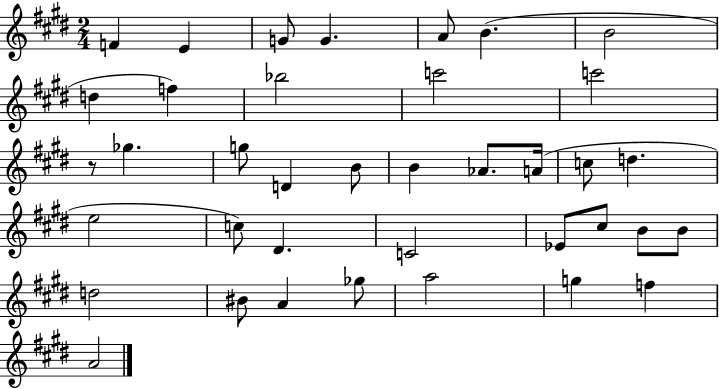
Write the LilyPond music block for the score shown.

{
  \clef treble
  \numericTimeSignature
  \time 2/4
  \key e \major
  f'4 e'4 | g'8 g'4. | a'8 b'4.( | b'2 | \break d''4 f''4) | bes''2 | c'''2 | c'''2 | \break r8 ges''4. | g''8 d'4 b'8 | b'4 aes'8. a'16( | c''8 d''4. | \break e''2 | c''8) dis'4. | c'2 | ees'8 cis''8 b'8 b'8 | \break d''2 | bis'8 a'4 ges''8 | a''2 | g''4 f''4 | \break a'2 | \bar "|."
}